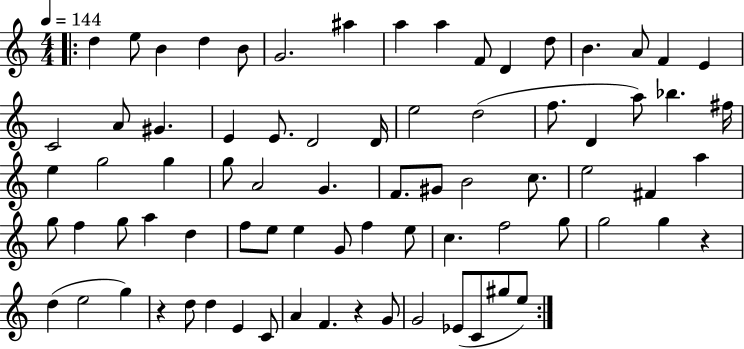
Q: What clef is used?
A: treble